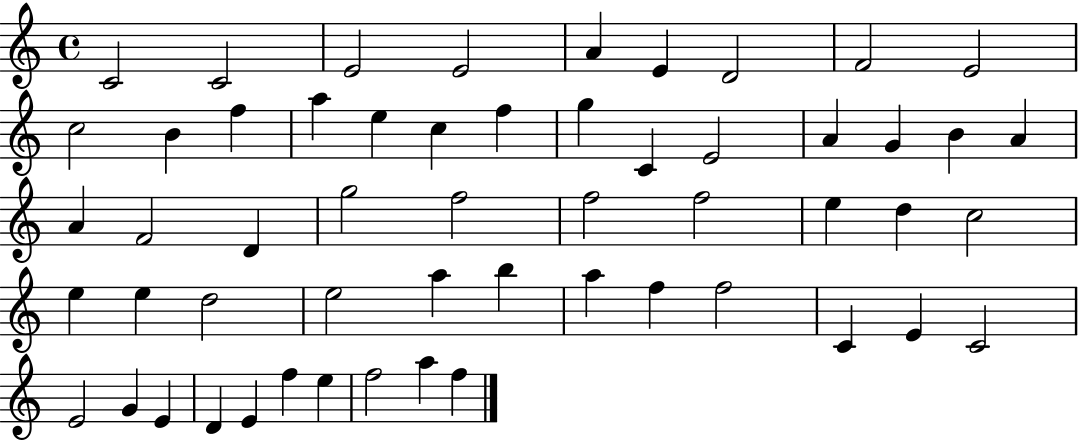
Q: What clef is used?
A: treble